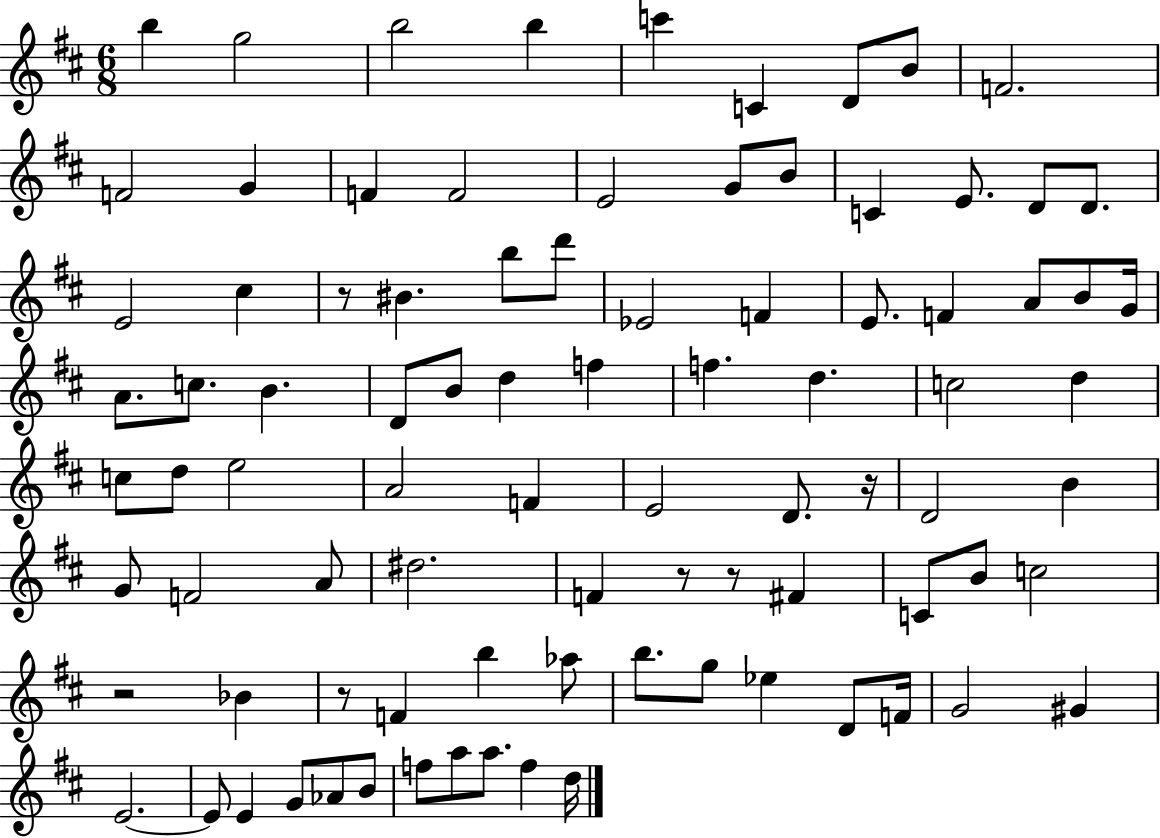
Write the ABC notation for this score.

X:1
T:
M:6/8
L:1/8
K:D
b2 g4 | b4 b2 | =c'2 =C2 D B | =F6 |
=F4 G2 | =F2 =F4 | E4 G B | =C2 E3/2 D D3/2 |
E4 c2 | z ^B3 =b d' | _E4 =F2 | E3/2 =F2 A B G/2 |
A3/2 =c3/2 B3 | D B d2 =f2 | =f3 d3 | =c4 d2 |
=c d e4 | A4 =F2 | E4 D3/2 z/2 | D4 B2 |
G =F4 A | ^d6 | =F2 z z ^F2 | =C B =c4 |
z4 _B2 | z =F2 b2 _a | b3/2 g _e2 D =F/2 | G4 ^G2 |
E6- | E E2 G _A B | =f a a3/2 =f2 d/2 |]